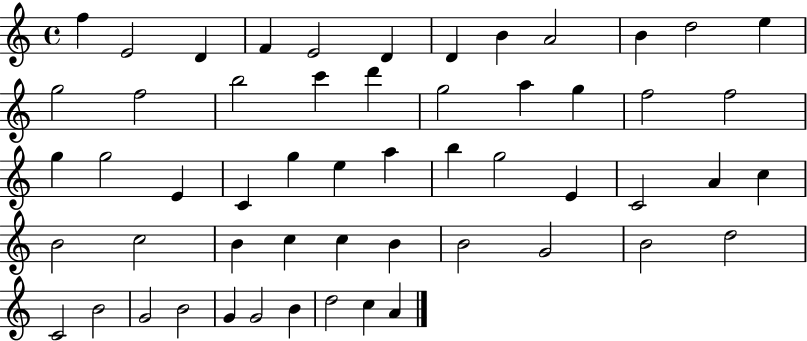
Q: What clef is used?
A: treble